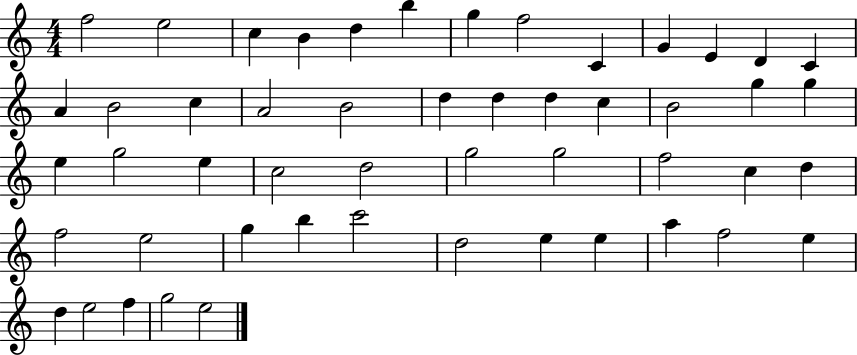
X:1
T:
M:4/4
L:1/8
K:C
f4 e4 | c2 B2 d2 b2 | g2 f4 C2 | G2 E2 D2 C2 |
A2 B4 c2 | A4 B4 | d2 d2 d2 c2 | B4 g2 g2 |
e2 g4 e2 | c4 d4 | g4 g4 | f4 c2 d2 |
f4 e4 | g2 b2 c'4 | d4 e2 e2 | a2 f4 e2 |
d2 e4 f2 | g4 e4 |]